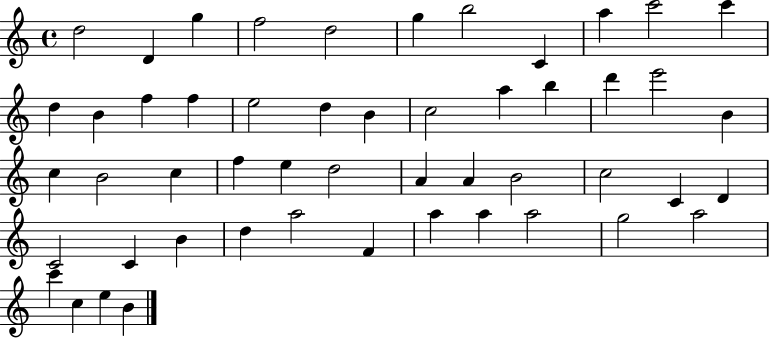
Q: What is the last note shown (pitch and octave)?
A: B4